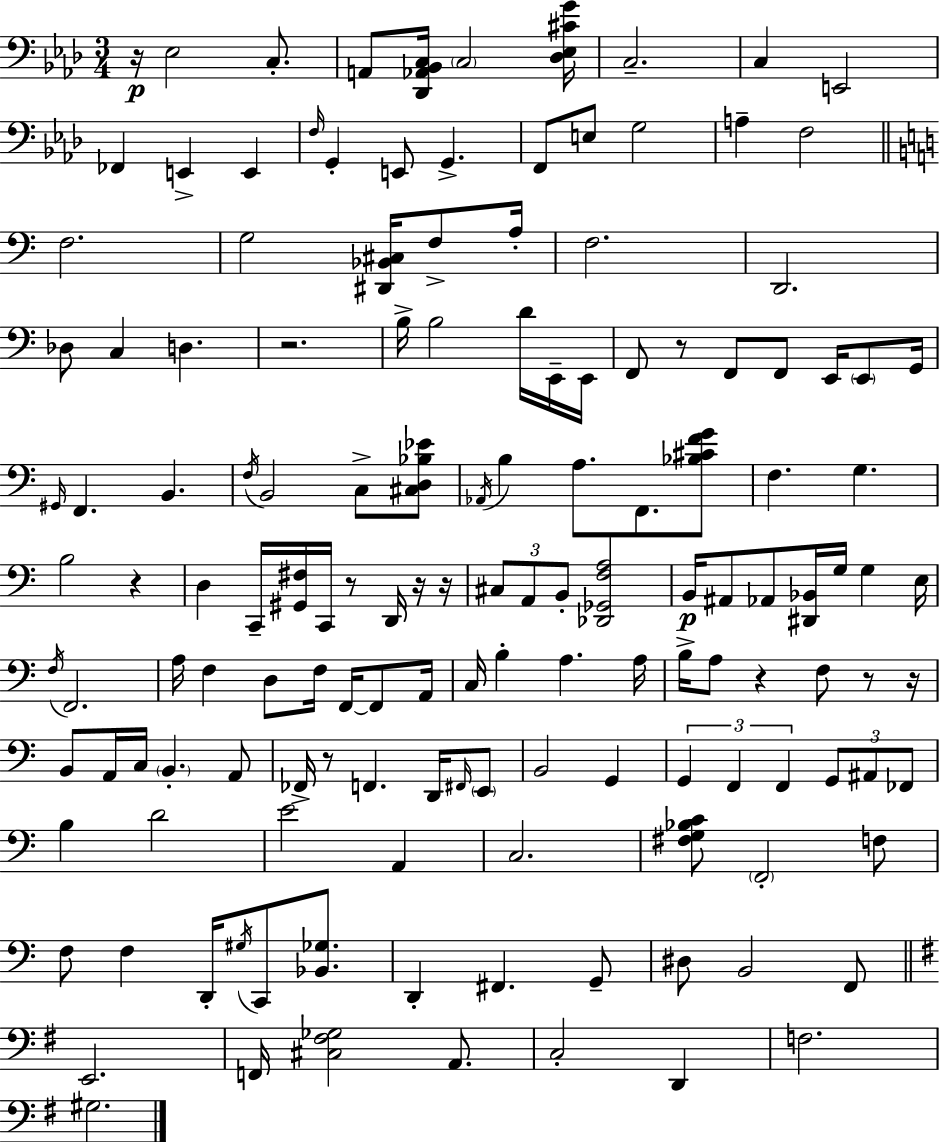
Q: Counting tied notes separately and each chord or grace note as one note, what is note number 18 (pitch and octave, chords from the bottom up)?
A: E3